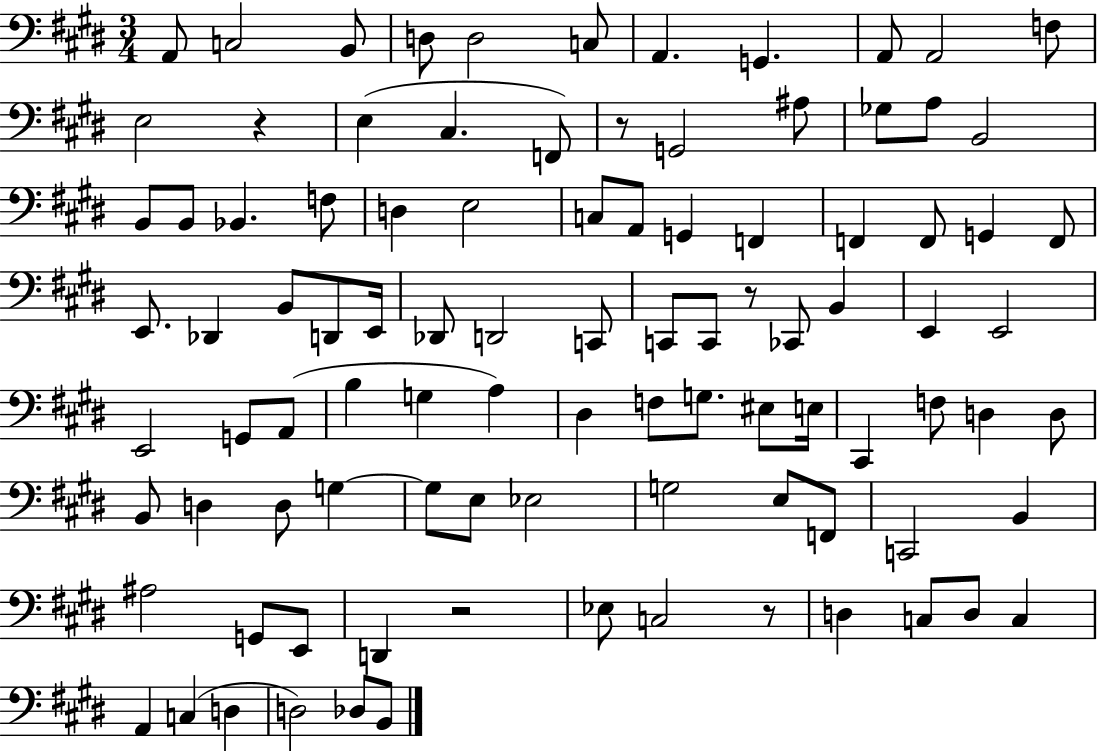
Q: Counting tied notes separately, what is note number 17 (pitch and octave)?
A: A#3